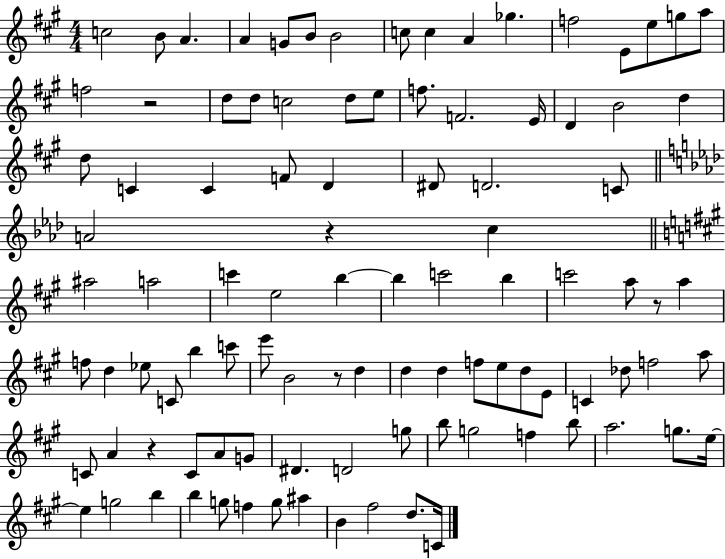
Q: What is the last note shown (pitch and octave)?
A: C4